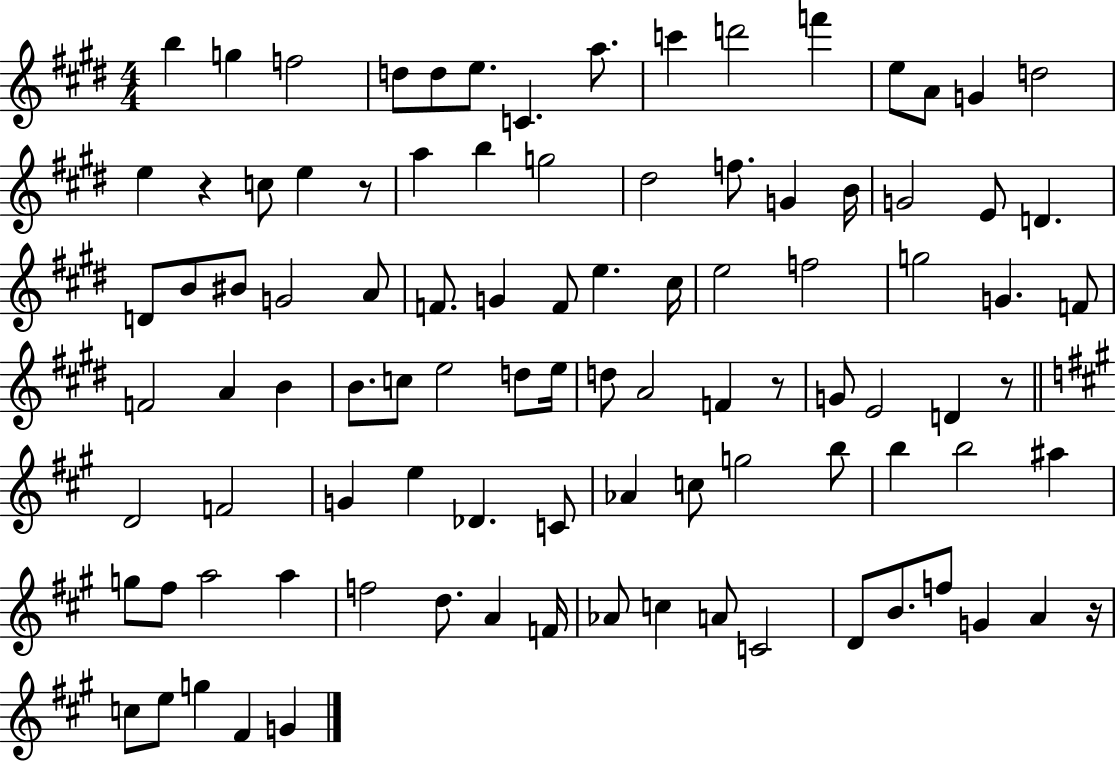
{
  \clef treble
  \numericTimeSignature
  \time 4/4
  \key e \major
  b''4 g''4 f''2 | d''8 d''8 e''8. c'4. a''8. | c'''4 d'''2 f'''4 | e''8 a'8 g'4 d''2 | \break e''4 r4 c''8 e''4 r8 | a''4 b''4 g''2 | dis''2 f''8. g'4 b'16 | g'2 e'8 d'4. | \break d'8 b'8 bis'8 g'2 a'8 | f'8. g'4 f'8 e''4. cis''16 | e''2 f''2 | g''2 g'4. f'8 | \break f'2 a'4 b'4 | b'8. c''8 e''2 d''8 e''16 | d''8 a'2 f'4 r8 | g'8 e'2 d'4 r8 | \break \bar "||" \break \key a \major d'2 f'2 | g'4 e''4 des'4. c'8 | aes'4 c''8 g''2 b''8 | b''4 b''2 ais''4 | \break g''8 fis''8 a''2 a''4 | f''2 d''8. a'4 f'16 | aes'8 c''4 a'8 c'2 | d'8 b'8. f''8 g'4 a'4 r16 | \break c''8 e''8 g''4 fis'4 g'4 | \bar "|."
}